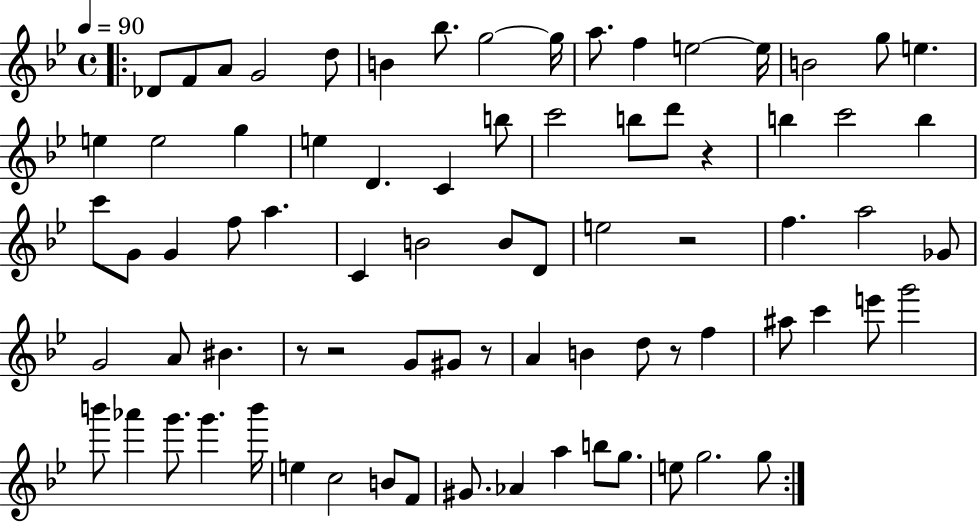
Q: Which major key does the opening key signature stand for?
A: Bb major